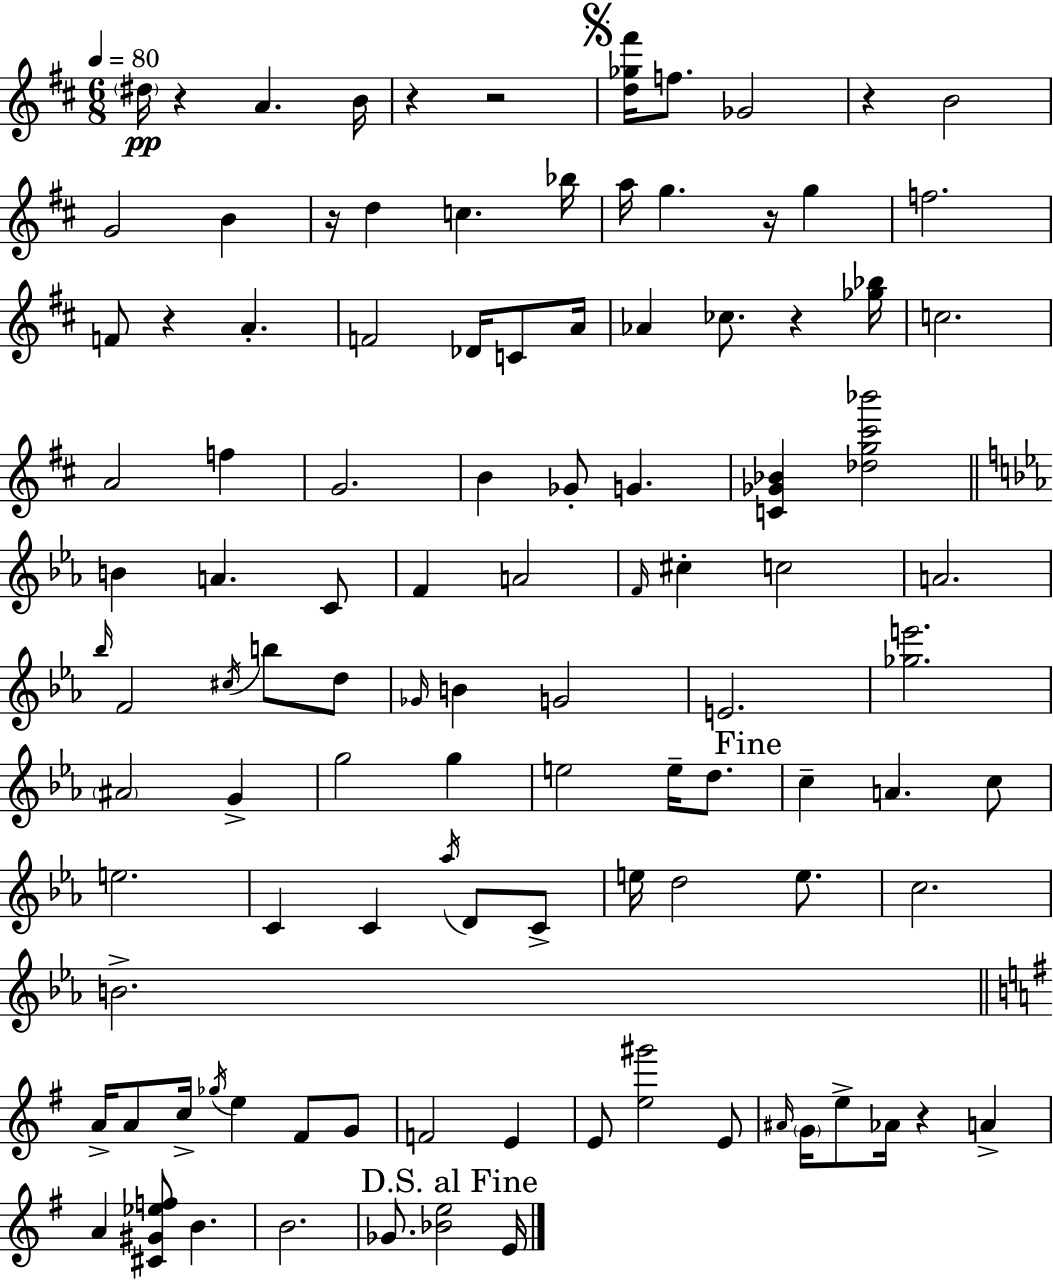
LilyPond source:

{
  \clef treble
  \numericTimeSignature
  \time 6/8
  \key d \major
  \tempo 4 = 80
  \parenthesize dis''16\pp r4 a'4. b'16 | r4 r2 | \mark \markup { \musicglyph "scripts.segno" } <d'' ges'' fis'''>16 f''8. ges'2 | r4 b'2 | \break g'2 b'4 | r16 d''4 c''4. bes''16 | a''16 g''4. r16 g''4 | f''2. | \break f'8 r4 a'4.-. | f'2 des'16 c'8 a'16 | aes'4 ces''8. r4 <ges'' bes''>16 | c''2. | \break a'2 f''4 | g'2. | b'4 ges'8-. g'4. | <c' ges' bes'>4 <des'' g'' cis''' bes'''>2 | \break \bar "||" \break \key c \minor b'4 a'4. c'8 | f'4 a'2 | \grace { f'16 } cis''4-. c''2 | a'2. | \break \grace { bes''16 } f'2 \acciaccatura { cis''16 } b''8 d''8 | \grace { ges'16 } b'4 g'2 | e'2. | <ges'' e'''>2. | \break \parenthesize ais'2 g'4-> | g''2 g''4 | e''2 e''16-- d''8. | \once \override Score.RehearsalMark.break-visibility = #begin-of-line-invisible \once \override Score.RehearsalMark.self-alignment-X = #RIGHT \mark "Fine" c''4-- a'4. c''8 | \break e''2. | c'4 c'4 \acciaccatura { aes''16 } d'8 c'8-> | e''16 d''2 e''8. | c''2. | \break b'2.-> | \bar "||" \break \key e \minor a'16-> a'8 c''16-> \acciaccatura { ges''16 } e''4 fis'8 g'8 | f'2 e'4 | e'8 <e'' gis'''>2 e'8 | \grace { ais'16 } \parenthesize g'16 e''8-> aes'16 r4 a'4-> | \break a'4 <cis' gis' ees'' f''>8 b'4. | b'2. | ges'8. <bes' e''>2 e'16 | \once \override Score.RehearsalMark.break-visibility = #begin-of-line-invisible \once \override Score.RehearsalMark.self-alignment-X = #RIGHT \mark "D.S. al Fine" \bar "|."
}